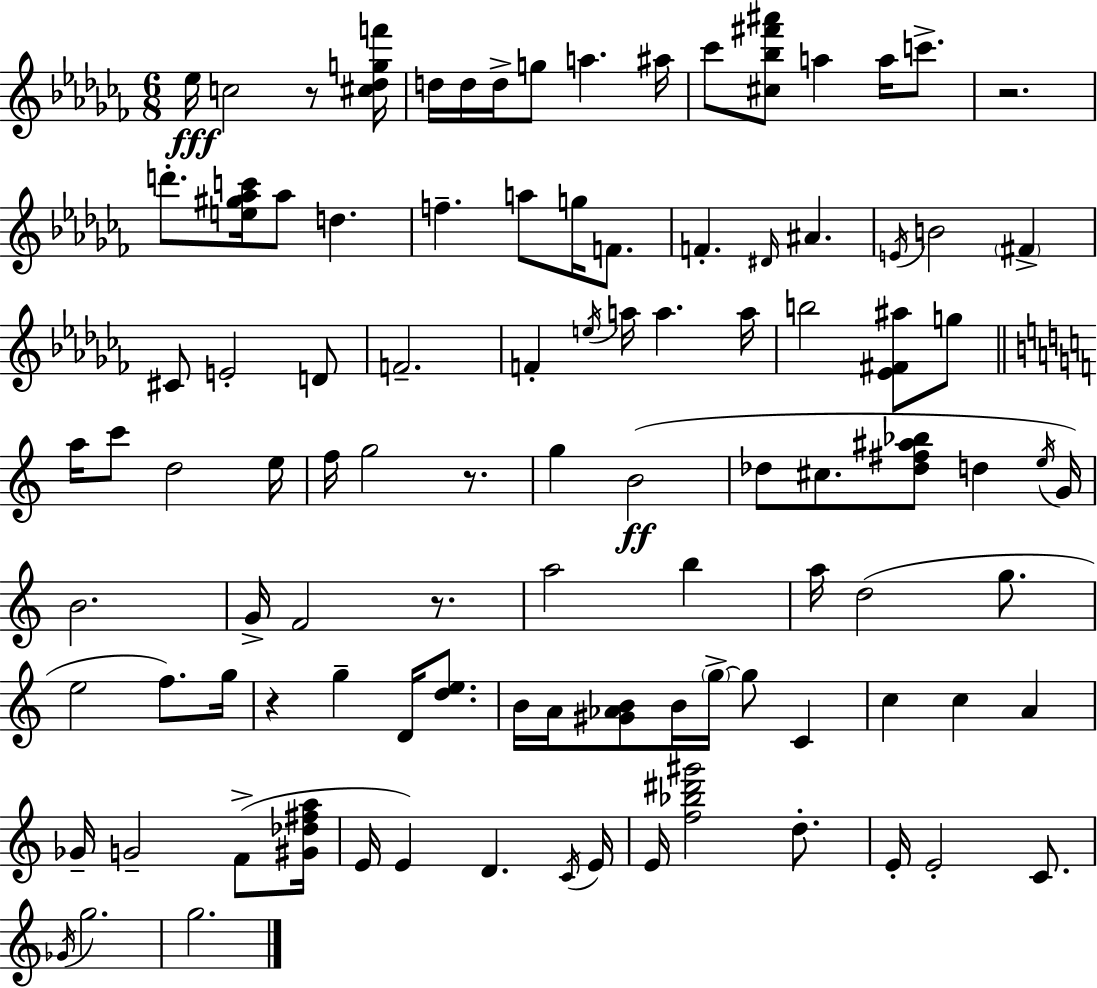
Eb5/s C5/h R/e [C#5,Db5,G5,F6]/s D5/s D5/s D5/s G5/e A5/q. A#5/s Cb6/e [C#5,Bb5,F#6,A#6]/e A5/q A5/s C6/e. R/h. D6/e. [E5,G#5,Ab5,C6]/s Ab5/e D5/q. F5/q. A5/e G5/s F4/e. F4/q. {D#4/s} A#4/q. {E4/s} B4/h F#4/q C#4/e E4/h D4/e F4/h. F4/q {E5/s} A5/s A5/q. A5/s B5/h [Eb4,F#4,A#5]/e G5/e A5/s C6/e D5/h E5/s F5/s G5/h R/e. G5/q B4/h Db5/e C#5/e. [Db5,F#5,A#5,Bb5]/e D5/q {E5/s} G4/s B4/h. G4/s F4/h R/e. A5/h B5/q A5/s D5/h G5/e. E5/h F5/e. G5/s R/q G5/q D4/s [D5,E5]/e. B4/s A4/s [G#4,Ab4,B4]/e B4/s G5/s G5/e C4/q C5/q C5/q A4/q Gb4/s G4/h F4/e [G#4,Db5,F#5,A5]/s E4/s E4/q D4/q. {C4/s} E4/s E4/s [F5,Bb5,D#6,G#6]/h D5/e. E4/s E4/h C4/e. {Gb4/s} G5/h. G5/h.